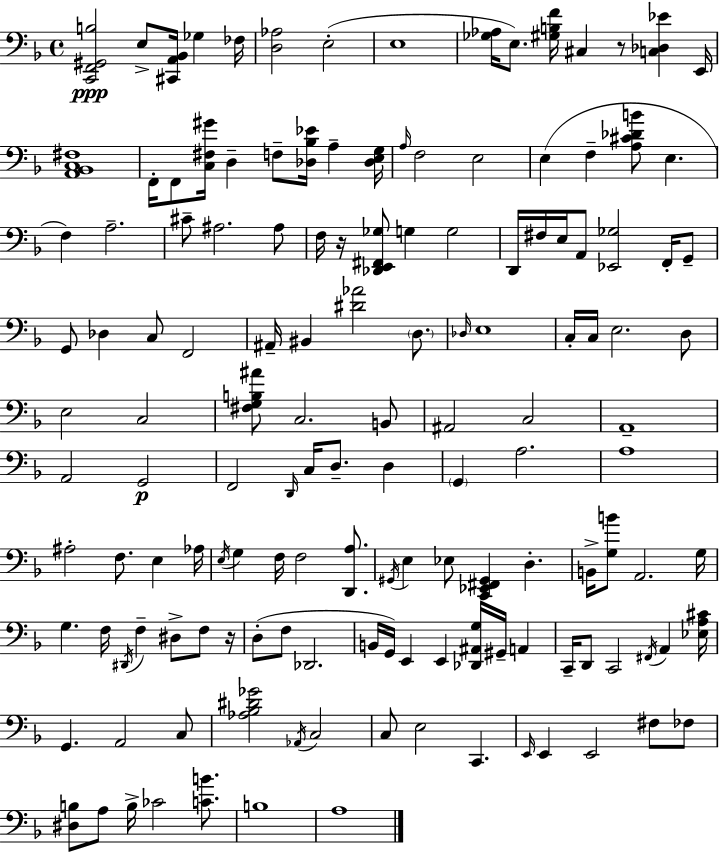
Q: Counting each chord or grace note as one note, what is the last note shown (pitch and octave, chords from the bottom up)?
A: A3